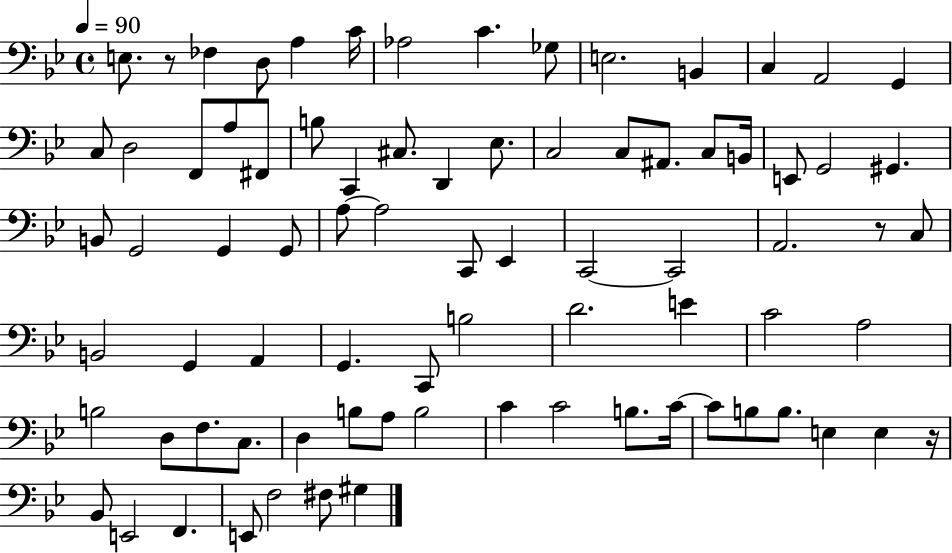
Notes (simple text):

E3/e. R/e Fb3/q D3/e A3/q C4/s Ab3/h C4/q. Gb3/e E3/h. B2/q C3/q A2/h G2/q C3/e D3/h F2/e A3/e F#2/e B3/e C2/q C#3/e. D2/q Eb3/e. C3/h C3/e A#2/e. C3/e B2/s E2/e G2/h G#2/q. B2/e G2/h G2/q G2/e A3/e A3/h C2/e Eb2/q C2/h C2/h A2/h. R/e C3/e B2/h G2/q A2/q G2/q. C2/e B3/h D4/h. E4/q C4/h A3/h B3/h D3/e F3/e. C3/e. D3/q B3/e A3/e B3/h C4/q C4/h B3/e. C4/s C4/e B3/e B3/e. E3/q E3/q R/s Bb2/e E2/h F2/q. E2/e F3/h F#3/e G#3/q